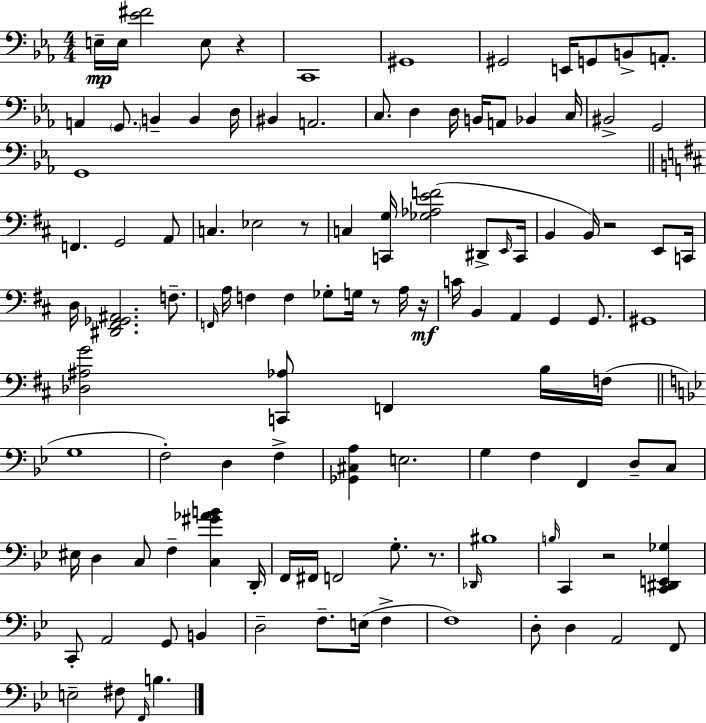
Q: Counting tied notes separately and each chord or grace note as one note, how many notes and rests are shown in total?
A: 114